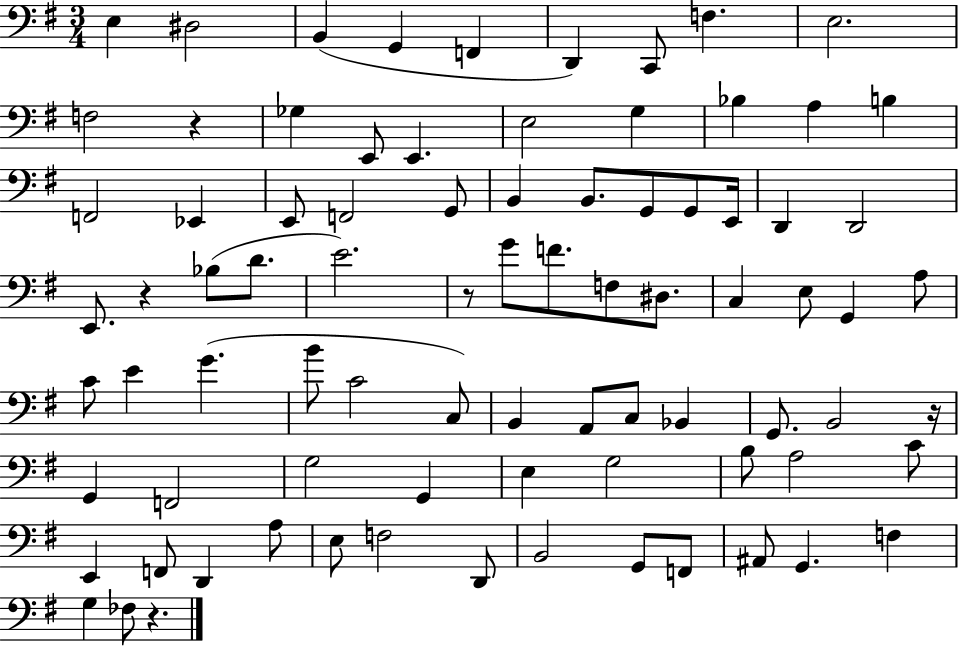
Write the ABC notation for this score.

X:1
T:
M:3/4
L:1/8
K:G clef=bass
E,2 ^D,4 | (B,,2 G,,2 =F,,2 | D,,2) C,, =F,3 | E,6 |
=F,4 z2 | _G,2 E,, E,,3 | E,4 G,2 | _B,2 A,2 =B,2 |
=F,,4 _E,,2 | E,, =F,,4 G,, | B,,2 B,,3/2 G,, G,, E,,/2 | D,,2 D,,4 |
E,,3/2 z2 (_B, D3/2 | E6) | z G =F3/2 =F, ^D,3/2 | C,2 E, G,,2 A, |
C E2 (G3 | B C4 C,) | B,,2 A,, C, _B,,2 | G,,3/2 B,,4 z/2 |
G,,2 =F,,4 | G,4 G,,2 | E,2 G,4 | B, A,4 C |
E,,2 =F,, D,,2 A, | E, =F,4 D,, | B,,4 G,, =F,, | ^A,, G,,3 =F,2 |
G,2 _F, z3 |]